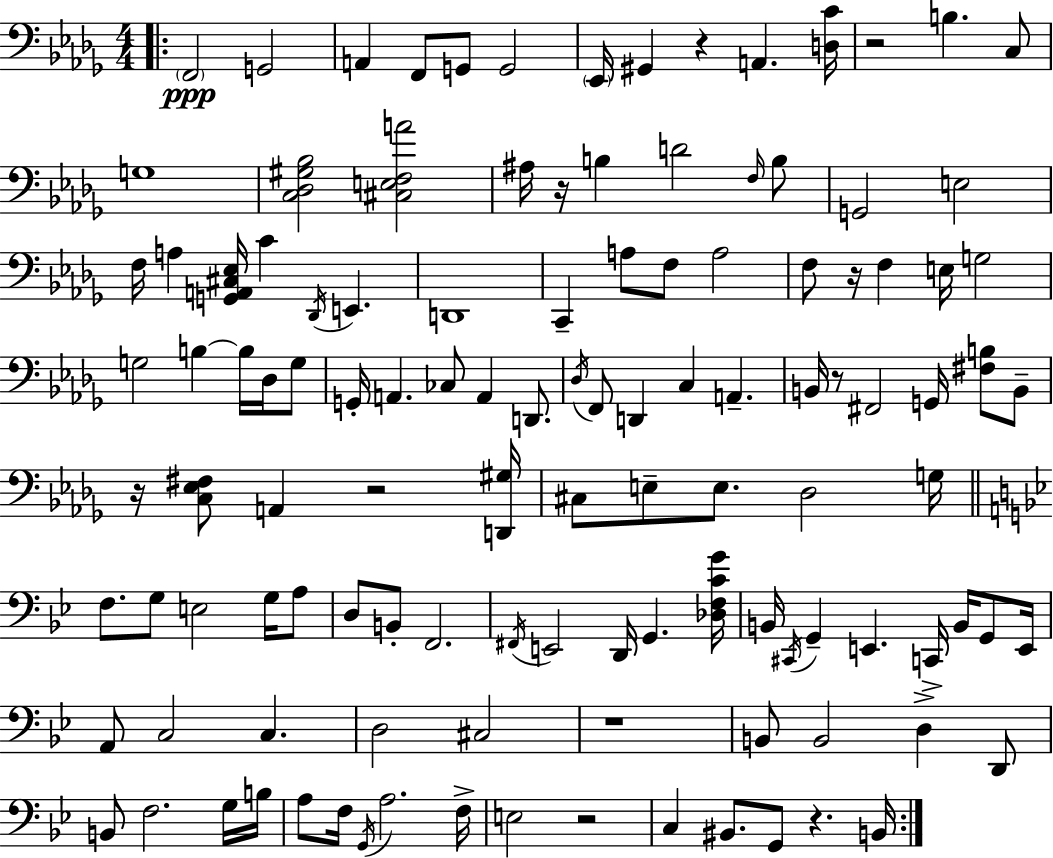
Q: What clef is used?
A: bass